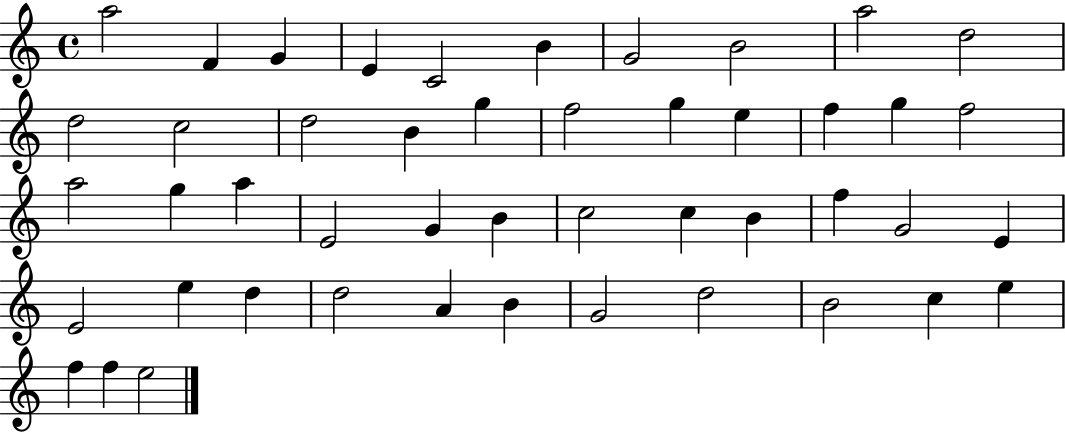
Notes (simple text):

A5/h F4/q G4/q E4/q C4/h B4/q G4/h B4/h A5/h D5/h D5/h C5/h D5/h B4/q G5/q F5/h G5/q E5/q F5/q G5/q F5/h A5/h G5/q A5/q E4/h G4/q B4/q C5/h C5/q B4/q F5/q G4/h E4/q E4/h E5/q D5/q D5/h A4/q B4/q G4/h D5/h B4/h C5/q E5/q F5/q F5/q E5/h